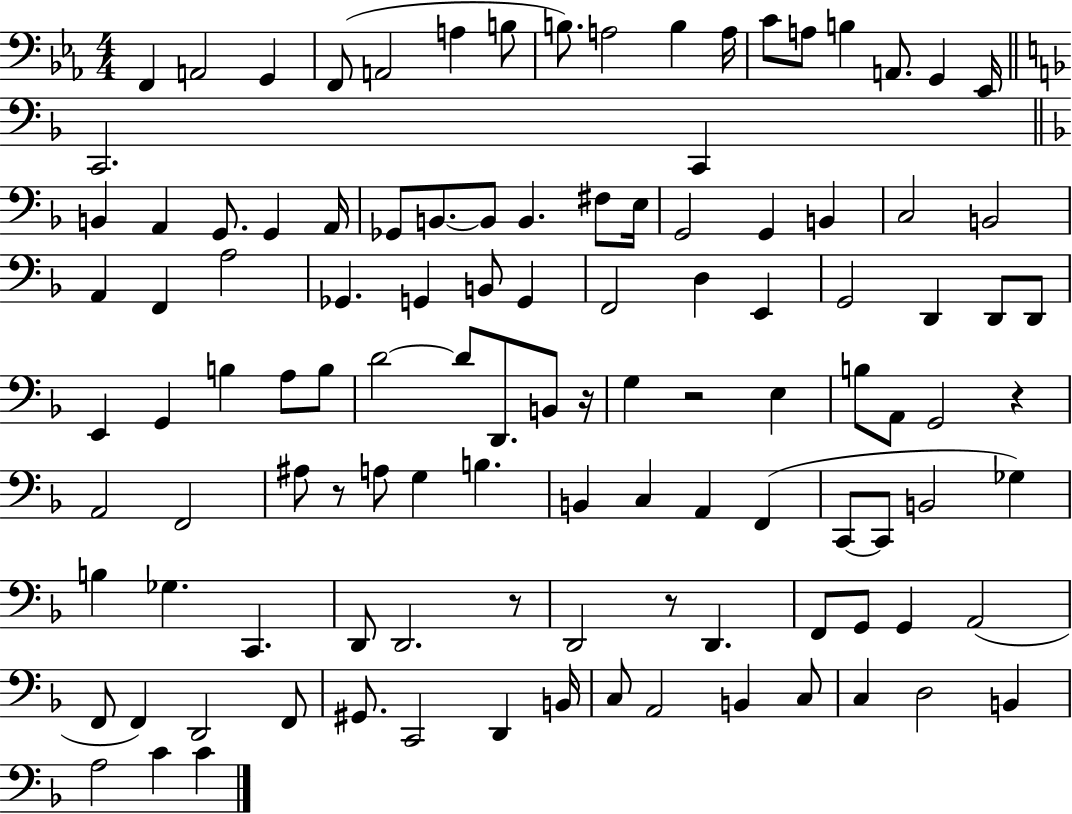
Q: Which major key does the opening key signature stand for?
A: Eb major